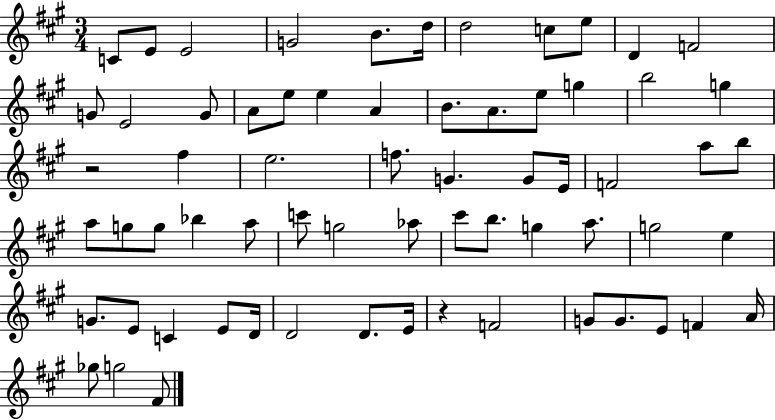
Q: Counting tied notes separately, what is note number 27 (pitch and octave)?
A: F5